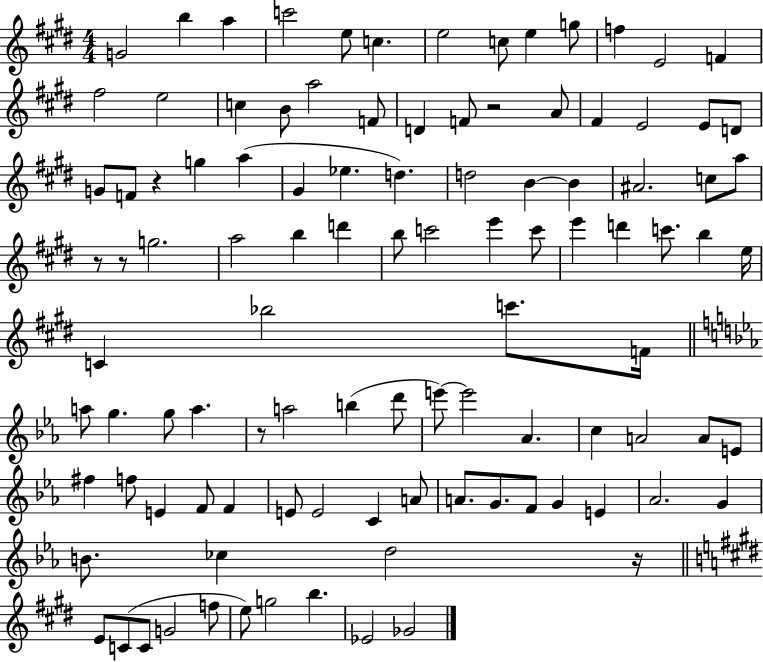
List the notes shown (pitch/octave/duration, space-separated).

G4/h B5/q A5/q C6/h E5/e C5/q. E5/h C5/e E5/q G5/e F5/q E4/h F4/q F#5/h E5/h C5/q B4/e A5/h F4/e D4/q F4/e R/h A4/e F#4/q E4/h E4/e D4/e G4/e F4/e R/q G5/q A5/q G#4/q Eb5/q. D5/q. D5/h B4/q B4/q A#4/h. C5/e A5/e R/e R/e G5/h. A5/h B5/q D6/q B5/e C6/h E6/q C6/e E6/q D6/q C6/e. B5/q E5/s C4/q Bb5/h C6/e. F4/s A5/e G5/q. G5/e A5/q. R/e A5/h B5/q D6/e E6/e E6/h Ab4/q. C5/q A4/h A4/e E4/e F#5/q F5/e E4/q F4/e F4/q E4/e E4/h C4/q A4/e A4/e. G4/e. F4/e G4/q E4/q Ab4/h. G4/q B4/e. Cb5/q D5/h R/s E4/e C4/e C4/e G4/h F5/e E5/e G5/h B5/q. Eb4/h Gb4/h